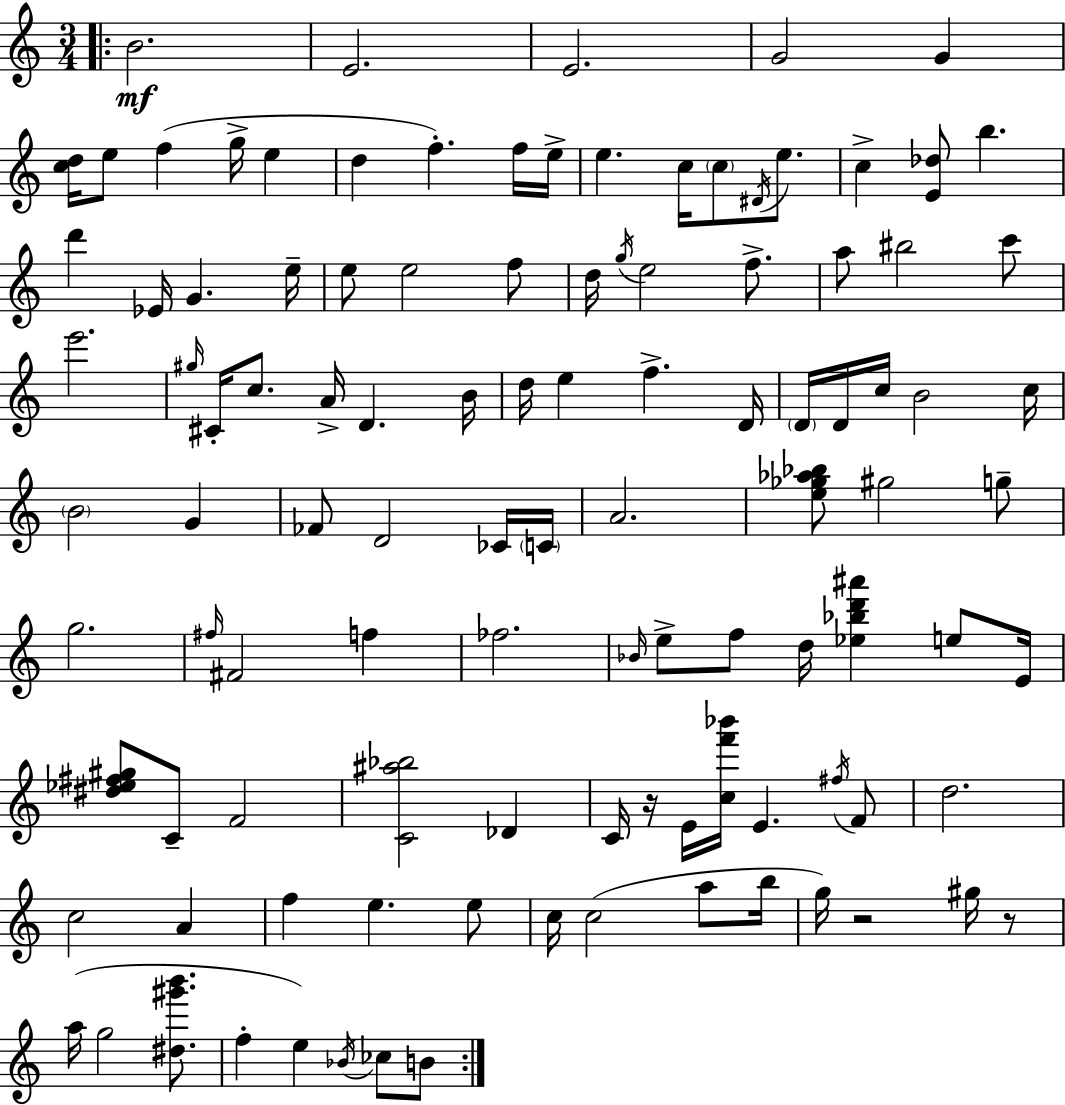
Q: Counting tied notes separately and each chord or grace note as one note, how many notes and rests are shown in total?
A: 108